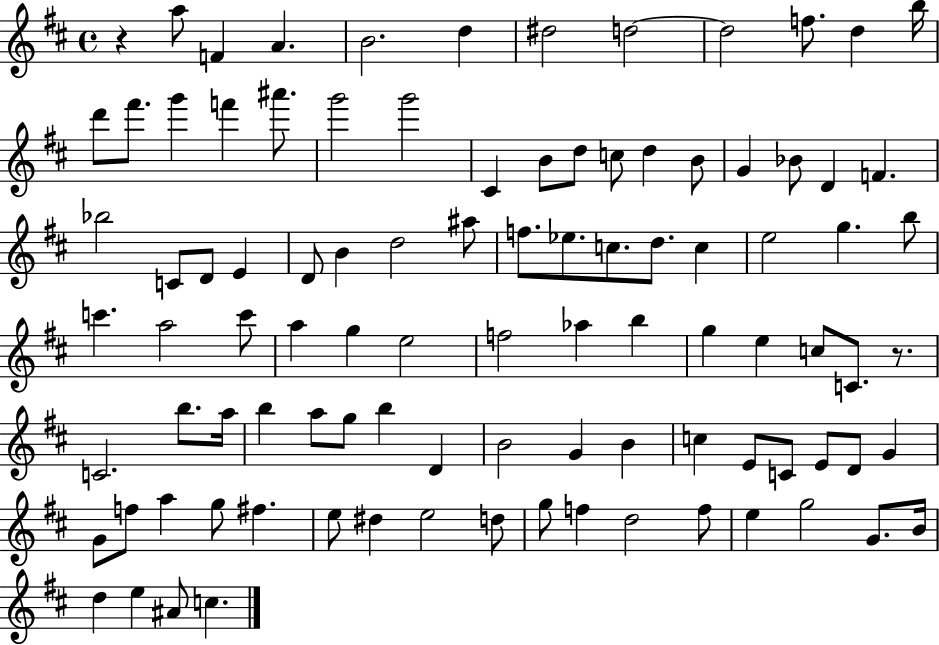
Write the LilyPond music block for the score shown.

{
  \clef treble
  \time 4/4
  \defaultTimeSignature
  \key d \major
  r4 a''8 f'4 a'4. | b'2. d''4 | dis''2 d''2~ | d''2 f''8. d''4 b''16 | \break d'''8 fis'''8. g'''4 f'''4 ais'''8. | g'''2 g'''2 | cis'4 b'8 d''8 c''8 d''4 b'8 | g'4 bes'8 d'4 f'4. | \break bes''2 c'8 d'8 e'4 | d'8 b'4 d''2 ais''8 | f''8. ees''8. c''8. d''8. c''4 | e''2 g''4. b''8 | \break c'''4. a''2 c'''8 | a''4 g''4 e''2 | f''2 aes''4 b''4 | g''4 e''4 c''8 c'8. r8. | \break c'2. b''8. a''16 | b''4 a''8 g''8 b''4 d'4 | b'2 g'4 b'4 | c''4 e'8 c'8 e'8 d'8 g'4 | \break g'8 f''8 a''4 g''8 fis''4. | e''8 dis''4 e''2 d''8 | g''8 f''4 d''2 f''8 | e''4 g''2 g'8. b'16 | \break d''4 e''4 ais'8 c''4. | \bar "|."
}